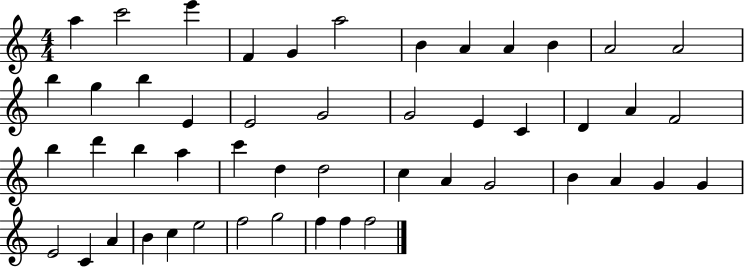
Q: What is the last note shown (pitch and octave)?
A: F5